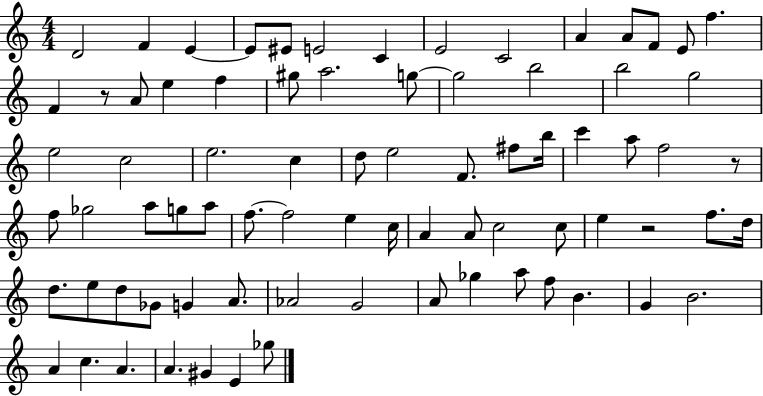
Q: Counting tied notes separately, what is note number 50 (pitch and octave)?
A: C5